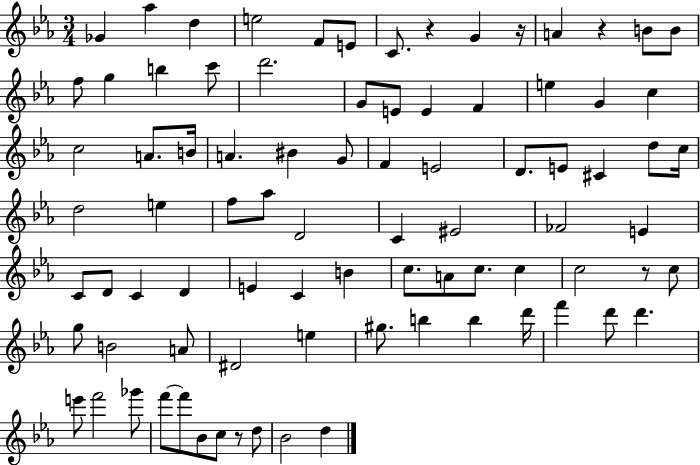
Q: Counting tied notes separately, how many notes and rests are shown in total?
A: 85